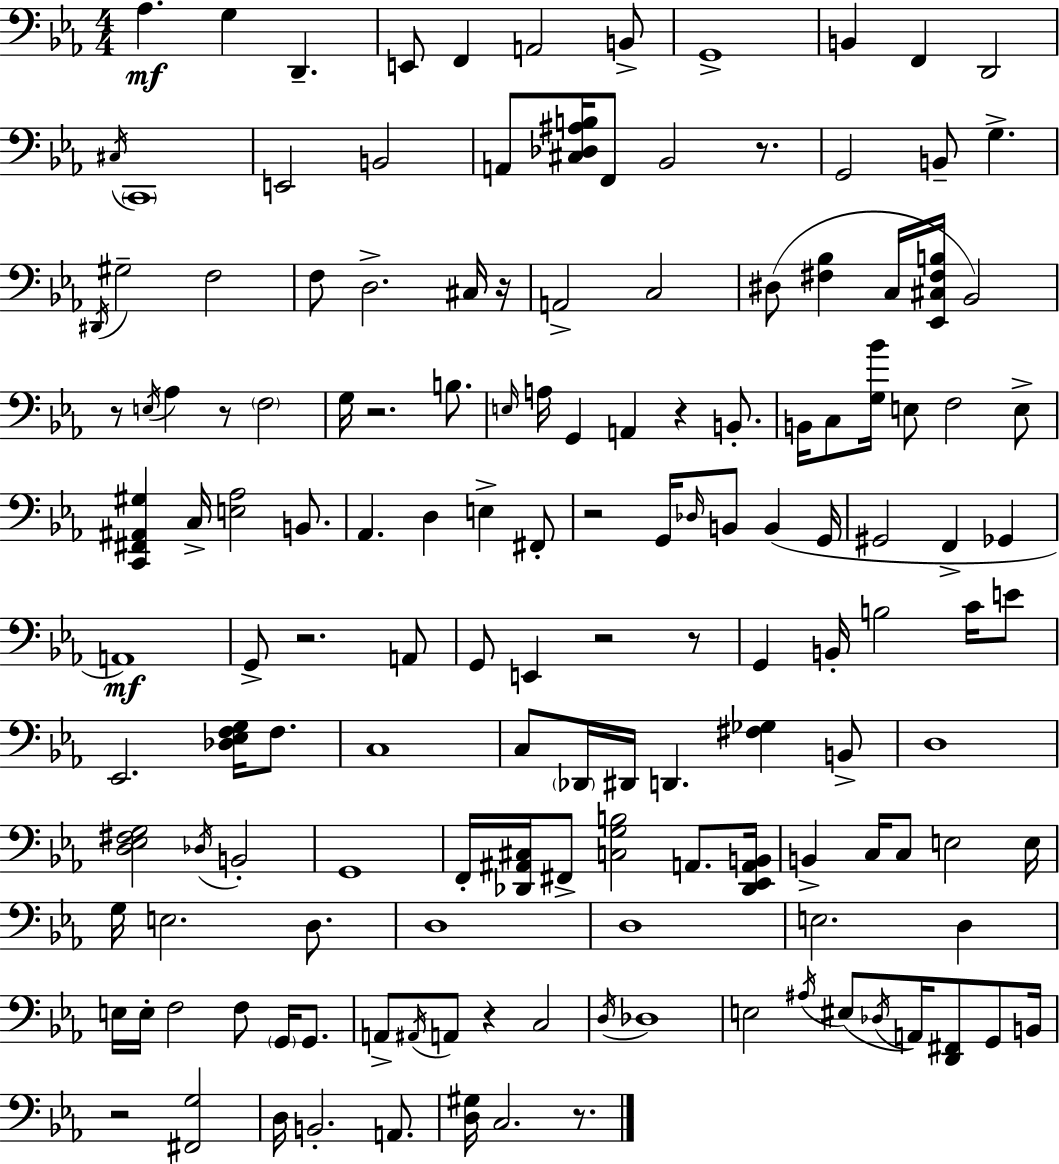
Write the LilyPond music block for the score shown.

{
  \clef bass
  \numericTimeSignature
  \time 4/4
  \key ees \major
  aes4.\mf g4 d,4.-- | e,8 f,4 a,2 b,8-> | g,1-> | b,4 f,4 d,2 | \break \acciaccatura { cis16 } \parenthesize c,1 | e,2 b,2 | a,8 <cis des ais b>16 f,8 bes,2 r8. | g,2 b,8-- g4.-> | \break \acciaccatura { dis,16 } gis2-- f2 | f8 d2.-> cis16 r16 | a,2-> c2 | dis8( <fis bes>4 c16 <ees, cis fis b>16 bes,2) | \break r8 \acciaccatura { e16 } aes4 r8 \parenthesize f2 | g16 r2. b8. | \grace { e16 } a16 g,4 a,4 r4 b,8.-. | b,16 c8 <g bes'>16 e8 f2 e8-> | \break <c, fis, ais, gis>4 c16-> <e aes>2 b,8. | aes,4. d4 e4-> fis,8-. | r2 g,16 \grace { des16 } b,8 b,4( g,16 | gis,2 f,4-> ges,4 | \break a,1\mf) | g,8-> r2. a,8 | g,8 e,4 r2 r8 | g,4 b,16-. b2 c'16 e'8 | \break ees,2. <des ees f g>16 f8. | c1 | c8 \parenthesize des,16 dis,16 d,4. <fis ges>4 b,8-> | d1 | \break <d ees fis g>2 \acciaccatura { des16 } b,2-. | g,1 | f,16-. <des, ais, cis>16 fis,8-> <c g b>2 a,8. <des, ees, a, b,>16 | b,4-> c16 c8 e2 e16 | \break g16 e2. d8. | d1 | d1 | e2. d4 | \break e16 e16-. f2 f8 \parenthesize g,16 g,8. | a,8-> \acciaccatura { ais,16 } a,8 r4 c2 | \acciaccatura { d16 } des1 | e2 \acciaccatura { ais16 }( eis8 \acciaccatura { des16 } a,16) <d, fis,>8 g,8 b,16 | \break r2 <fis, g>2 | d16 b,2.-. a,8. | <d gis>16 c2. r8. | \bar "|."
}